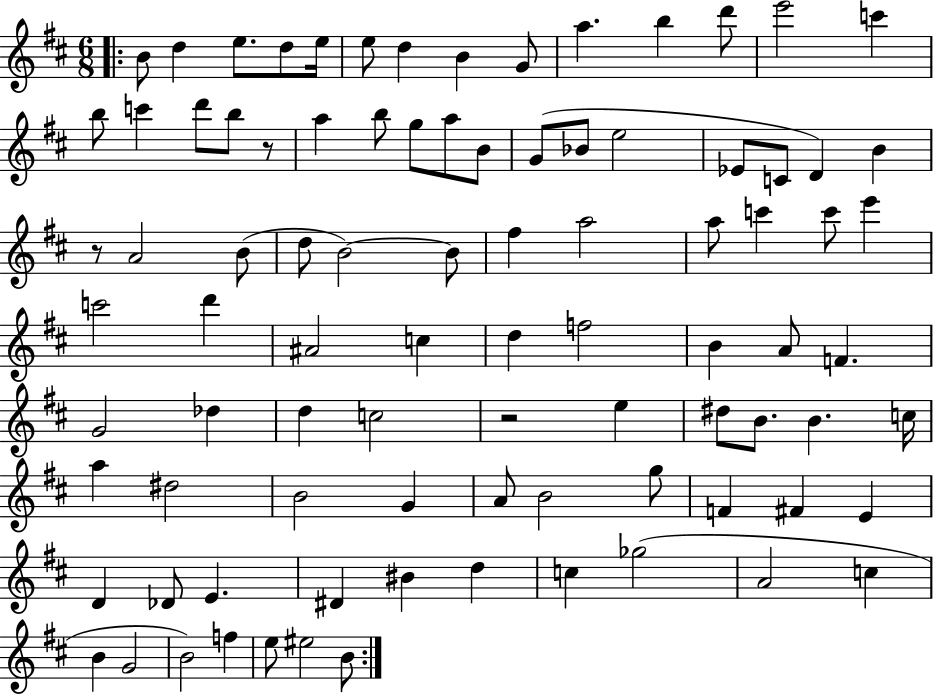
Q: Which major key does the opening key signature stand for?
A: D major